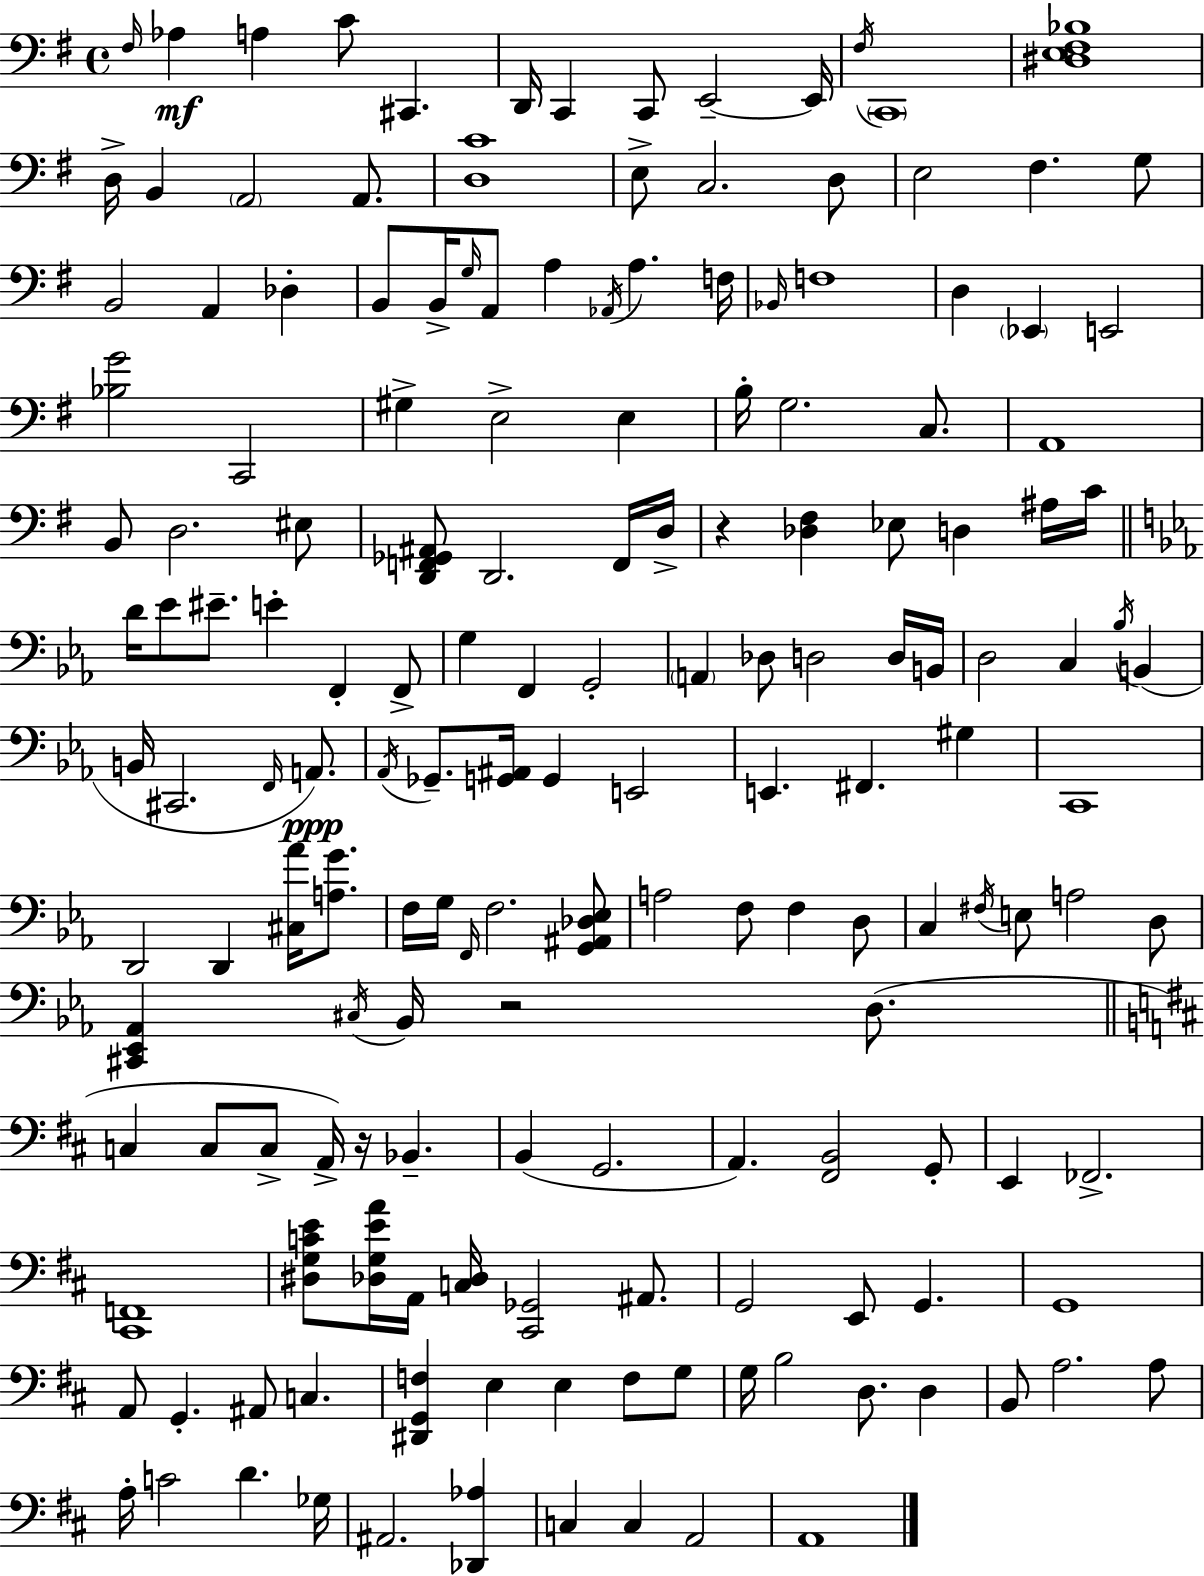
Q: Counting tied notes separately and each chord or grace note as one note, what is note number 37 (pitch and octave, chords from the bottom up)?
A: F3